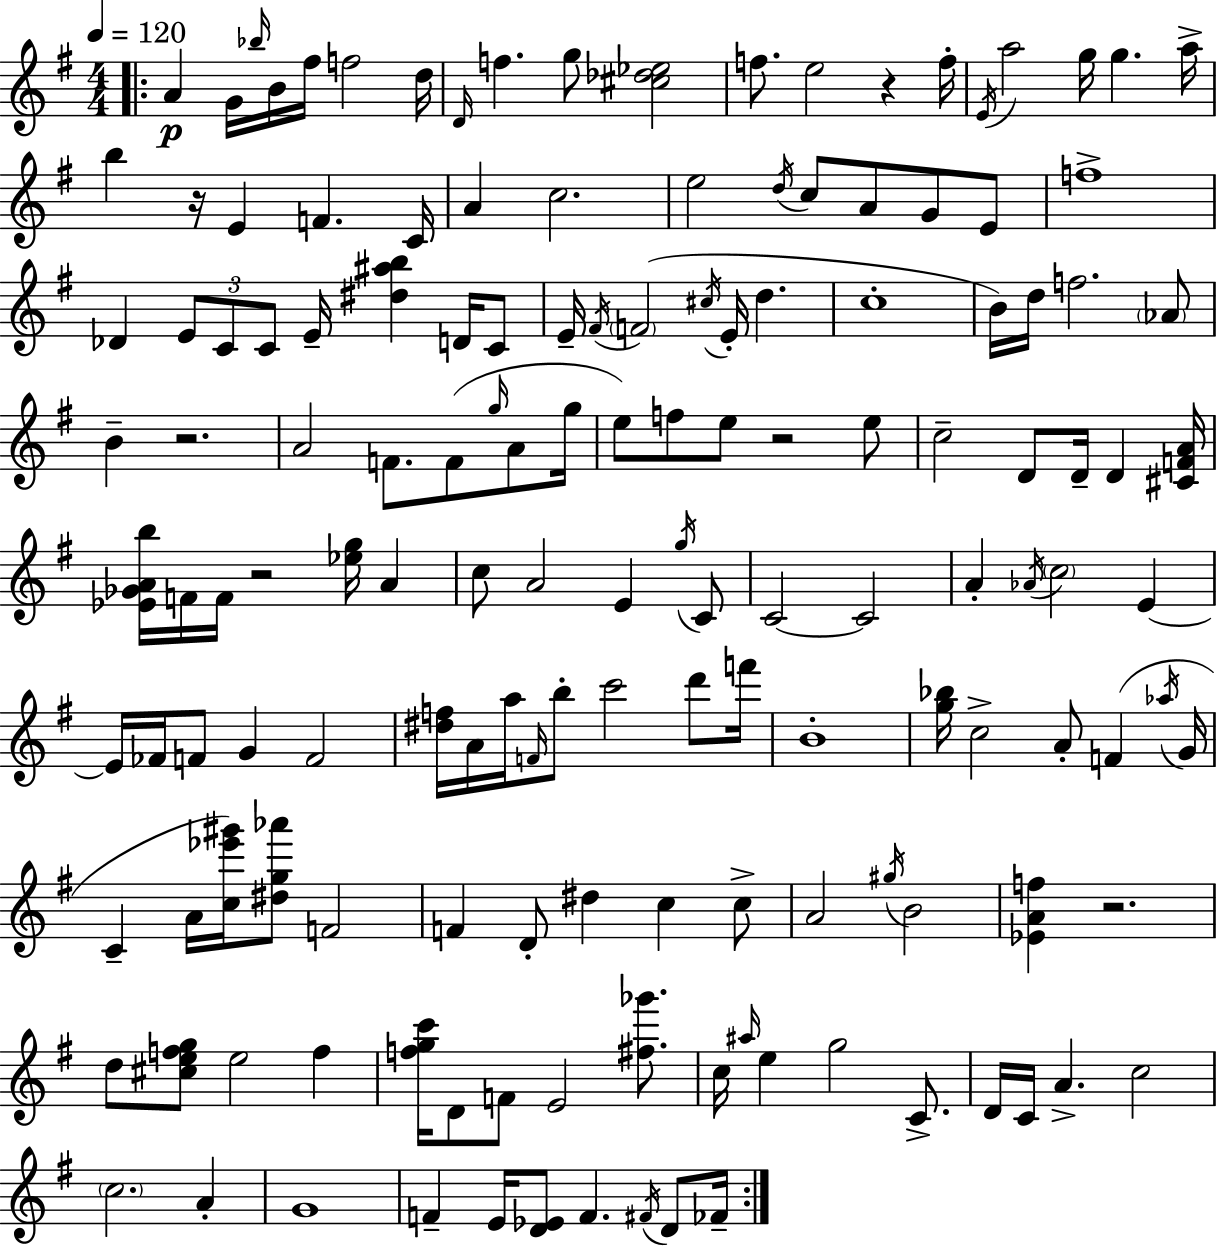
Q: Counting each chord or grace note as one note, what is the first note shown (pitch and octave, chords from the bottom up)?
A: A4